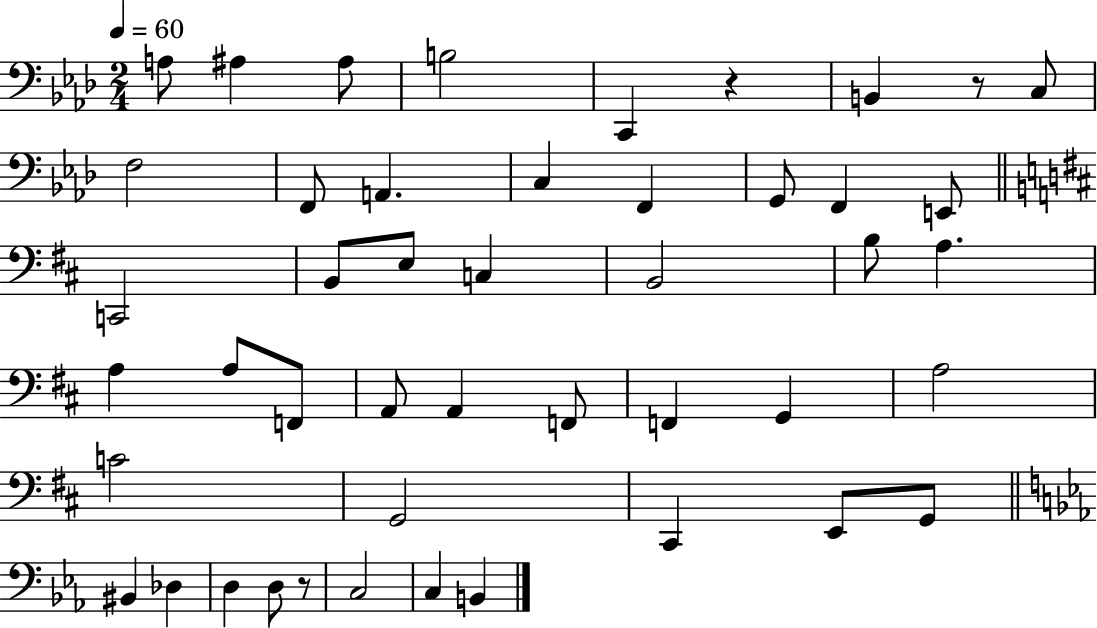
{
  \clef bass
  \numericTimeSignature
  \time 2/4
  \key aes \major
  \tempo 4 = 60
  a8 ais4 ais8 | b2 | c,4 r4 | b,4 r8 c8 | \break f2 | f,8 a,4. | c4 f,4 | g,8 f,4 e,8 | \break \bar "||" \break \key b \minor c,2 | b,8 e8 c4 | b,2 | b8 a4. | \break a4 a8 f,8 | a,8 a,4 f,8 | f,4 g,4 | a2 | \break c'2 | g,2 | cis,4 e,8 g,8 | \bar "||" \break \key c \minor bis,4 des4 | d4 d8 r8 | c2 | c4 b,4 | \break \bar "|."
}